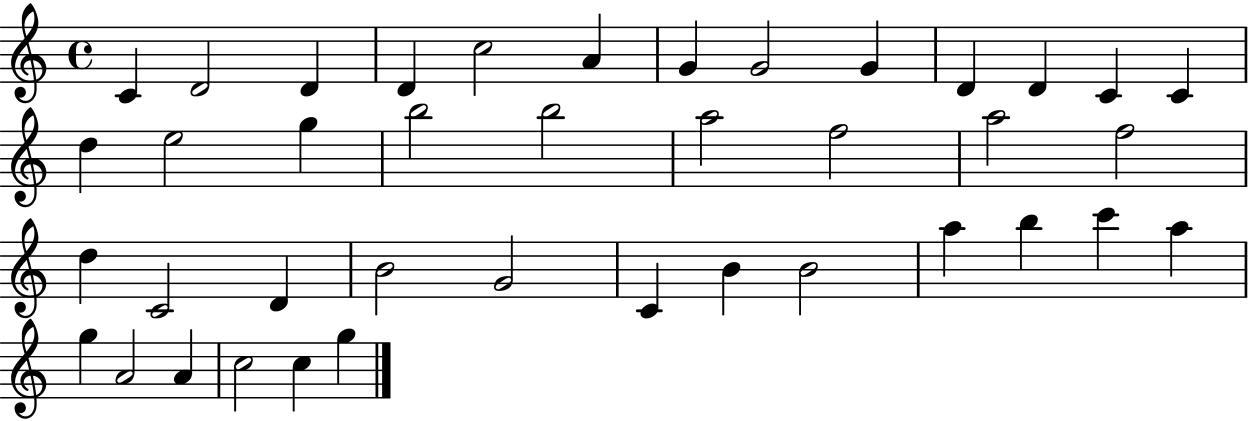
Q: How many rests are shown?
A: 0